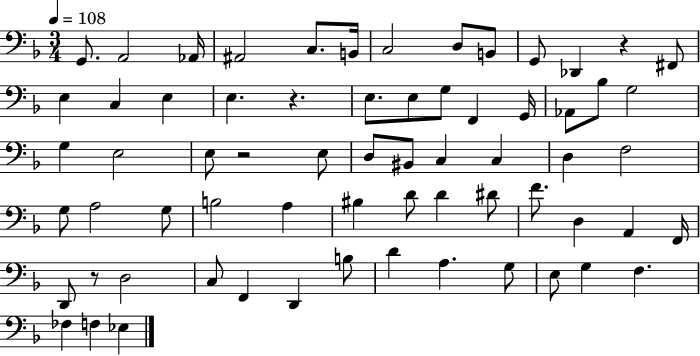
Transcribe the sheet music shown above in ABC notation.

X:1
T:
M:3/4
L:1/8
Q:1/4=108
K:F clef=bass
G,,3/2 A,,4 _A,,/2 | ^A,,4 C,3/2 =B,,/2 | C,4 D, =B,, | G,, _D,,2 z2 ^F,, |
E,2 C,2 E,2 | E,3 z3 | E,3/2 E, G, F,,2 G,,/2 | _A,, B, G,4 |
G,2 E,4 | E, z4 E, | D, ^B,, C,2 C,2 | D,2 F,4 |
G, A,4 G, | =B,4 A,2 | ^B,2 D D2 ^D | F3/2 D,2 A,,2 F,,/2 |
D,, z D,4 | C, F,,2 D,,2 =B, | D2 A,3 G, | E, G,2 F,3 |
_F,2 =F,2 _E,2 |]